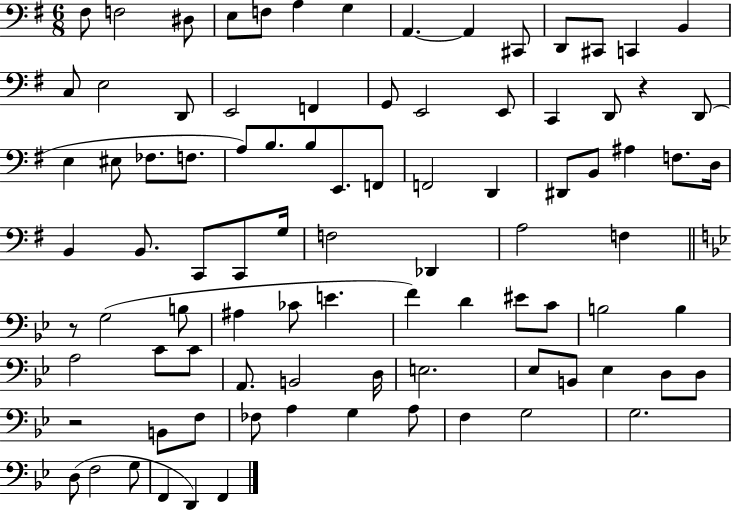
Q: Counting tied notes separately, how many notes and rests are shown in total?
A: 91